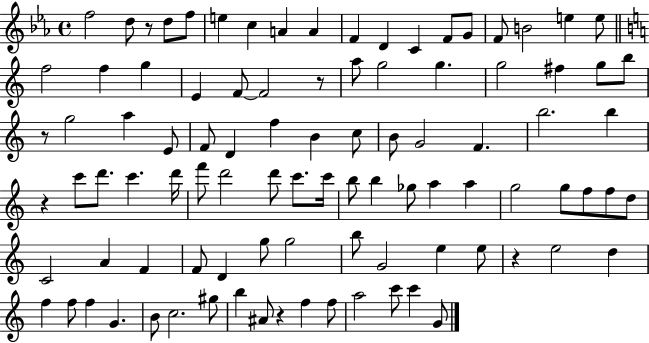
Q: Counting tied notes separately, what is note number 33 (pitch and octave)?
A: E4